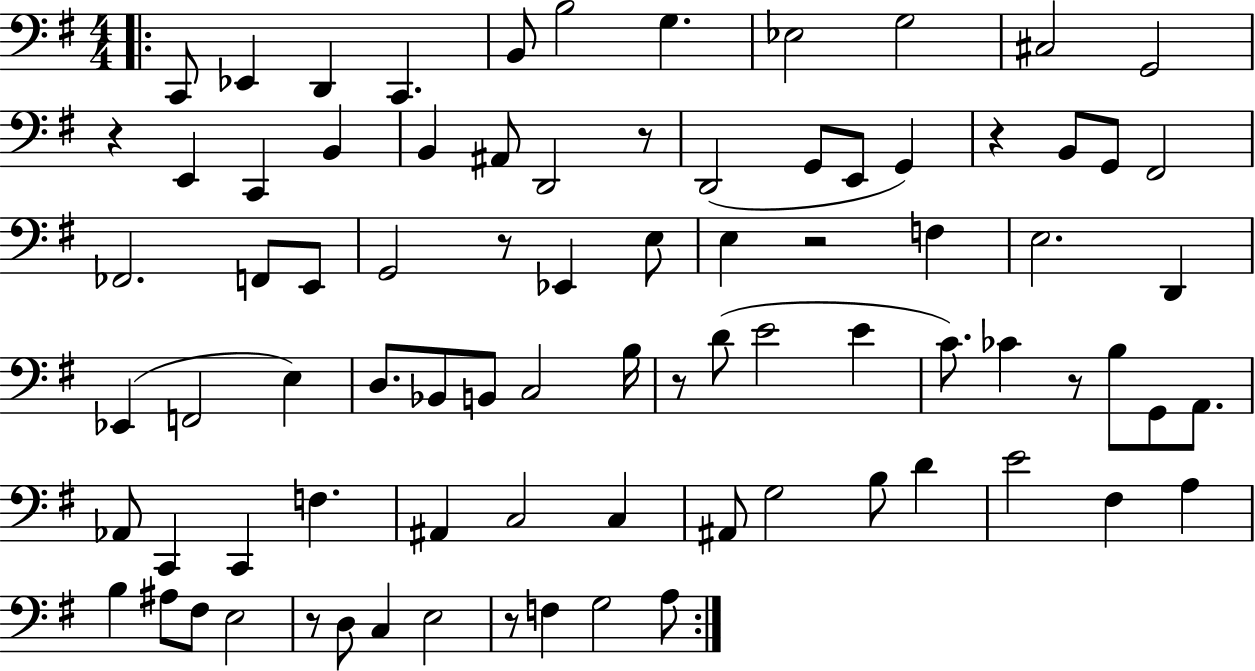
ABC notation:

X:1
T:
M:4/4
L:1/8
K:G clef=bass
|: C,, _E,,2 D,,2 C,,3 | B,, B,4 G,3 | _E,4 G,4 | ^C,4 G,,4 |
z2 E,,2 C,,2 B,,2 | B,,2 ^A,, D,,4 z | (D,,4 G,, E,, G,,2) | z2 B,, G,, F,,4 |
_F,,6 =F,, E,, | G,,4 z _E,,2 =E, | E,2 z4 =F,2 | E,6 D,,2 |
(_E,,2 =F,,4 =E,2) | D,3/2 _B,, =B,, C,4 =B,/2 | z (D E4 E2 | C3/2) _C2 z B, G,, A,,3/2 |
_A,, C,,2 C,,2 =F,3 | ^A,,2 C,4 C,2 | ^A,, G,4 B, D2 | E4 F,2 A,2 |
B,2 ^A, F, E,4 | z D, C,2 E,4 | z =F,2 G,4 A, :|